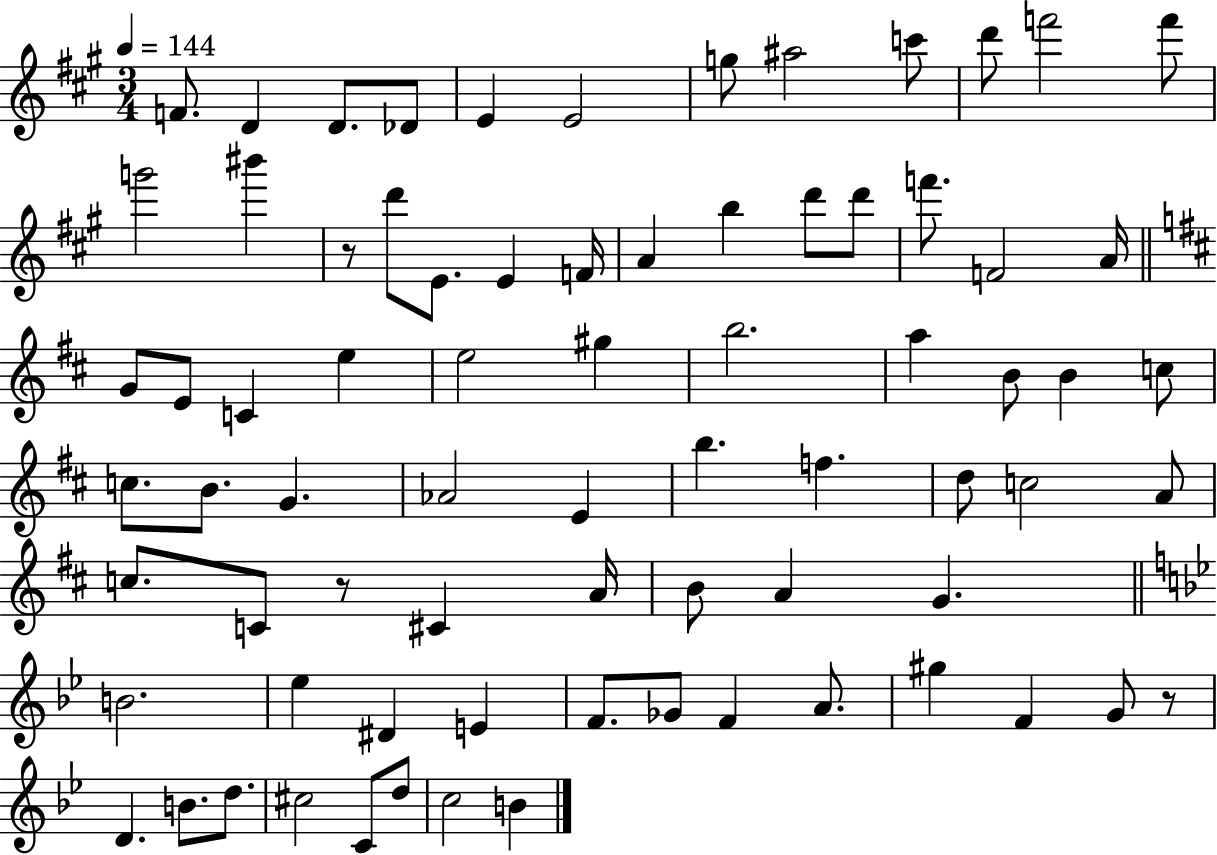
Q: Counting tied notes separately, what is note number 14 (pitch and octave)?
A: B#6